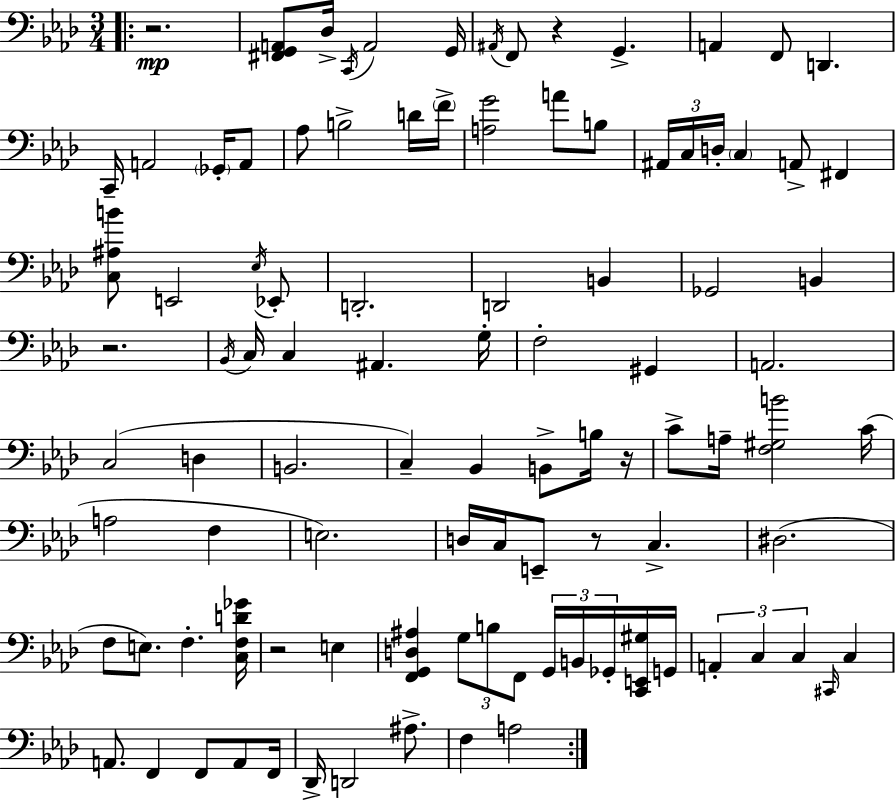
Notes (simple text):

R/h. [F#2,G2,A2]/e Db3/s {C2/s} A2/h G2/s {A#2/s} F2/e R/q G2/q. A2/q F2/e D2/q. C2/s A2/h Gb2/s A2/e Ab3/e B3/h D4/s F4/s [A3,G4]/h A4/e B3/e 3(A#2/s C3/s D3/s) C3/q A2/e F#2/q [C3,A#3,B4]/e E2/h {Eb3/s} Eb2/e D2/h. D2/h B2/q Gb2/h B2/q R/h. {Bb2/s} C3/s C3/q A#2/q. G3/s F3/h G#2/q A2/h. C3/h D3/q B2/h. C3/q Bb2/q B2/e B3/s R/s C4/e A3/s [F3,G#3,B4]/h C4/s A3/h F3/q E3/h. D3/s C3/s E2/e R/e C3/q. D#3/h. F3/e E3/e. F3/q. [C3,F3,D4,Gb4]/s R/h E3/q [F2,G2,D3,A#3]/q 3(G3/e B3/e F2/e) 3(G2/s B2/s Gb2/s) [C2,E2,G#3]/s G2/s 3(A2/q C3/q C3/q) {C#2/s} C3/q A2/e. F2/q F2/e A2/e F2/s Db2/s D2/h A#3/e. F3/q A3/h